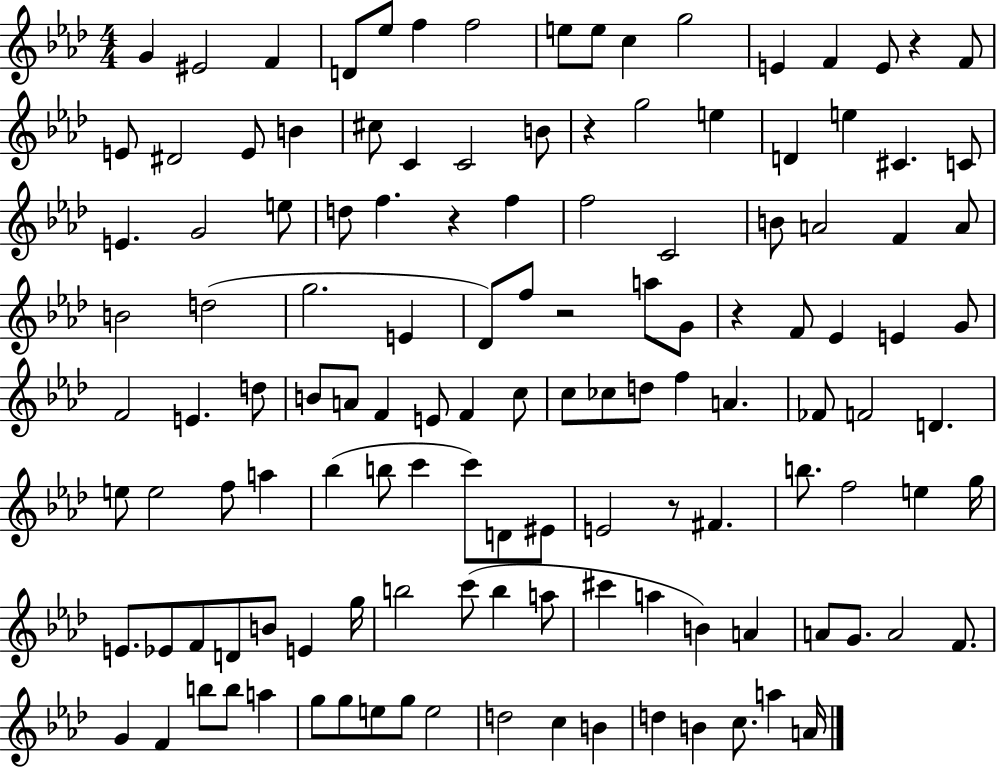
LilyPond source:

{
  \clef treble
  \numericTimeSignature
  \time 4/4
  \key aes \major
  g'4 eis'2 f'4 | d'8 ees''8 f''4 f''2 | e''8 e''8 c''4 g''2 | e'4 f'4 e'8 r4 f'8 | \break e'8 dis'2 e'8 b'4 | cis''8 c'4 c'2 b'8 | r4 g''2 e''4 | d'4 e''4 cis'4. c'8 | \break e'4. g'2 e''8 | d''8 f''4. r4 f''4 | f''2 c'2 | b'8 a'2 f'4 a'8 | \break b'2 d''2( | g''2. e'4 | des'8) f''8 r2 a''8 g'8 | r4 f'8 ees'4 e'4 g'8 | \break f'2 e'4. d''8 | b'8 a'8 f'4 e'8 f'4 c''8 | c''8 ces''8 d''8 f''4 a'4. | fes'8 f'2 d'4. | \break e''8 e''2 f''8 a''4 | bes''4( b''8 c'''4 c'''8) d'8 eis'8 | e'2 r8 fis'4. | b''8. f''2 e''4 g''16 | \break e'8. ees'8 f'8 d'8 b'8 e'4 g''16 | b''2 c'''8( b''4 a''8 | cis'''4 a''4 b'4) a'4 | a'8 g'8. a'2 f'8. | \break g'4 f'4 b''8 b''8 a''4 | g''8 g''8 e''8 g''8 e''2 | d''2 c''4 b'4 | d''4 b'4 c''8. a''4 a'16 | \break \bar "|."
}